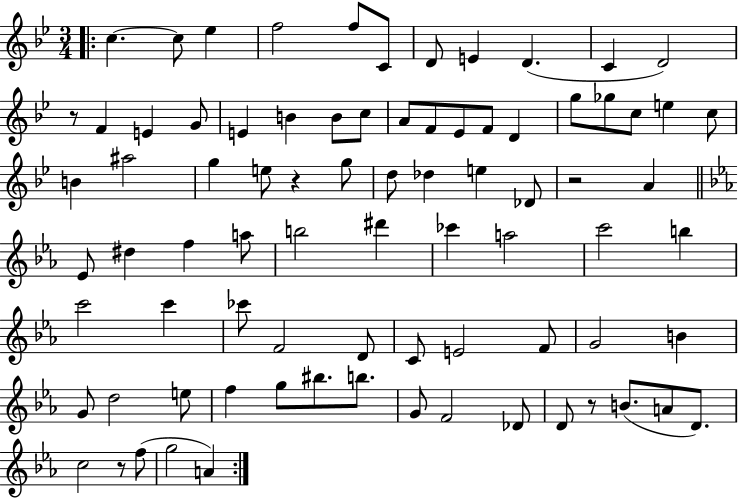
{
  \clef treble
  \numericTimeSignature
  \time 3/4
  \key bes \major
  \repeat volta 2 { \bar ".|:" c''4.~ c''8 ees''4 | f''2 f''8 c'8 | d'8 e'4 d'4.( | c'4 d'2) | \break r8 f'4 e'4 g'8 | e'4 b'4 b'8 c''8 | a'8 f'8 ees'8 f'8 d'4 | g''8 ges''8 c''8 e''4 c''8 | \break b'4 ais''2 | g''4 e''8 r4 g''8 | d''8 des''4 e''4 des'8 | r2 a'4 | \break \bar "||" \break \key c \minor ees'8 dis''4 f''4 a''8 | b''2 dis'''4 | ces'''4 a''2 | c'''2 b''4 | \break c'''2 c'''4 | ces'''8 f'2 d'8 | c'8 e'2 f'8 | g'2 b'4 | \break g'8 d''2 e''8 | f''4 g''8 bis''8. b''8. | g'8 f'2 des'8 | d'8 r8 b'8.( a'8 d'8.) | \break c''2 r8 f''8( | g''2 a'4) | }
}